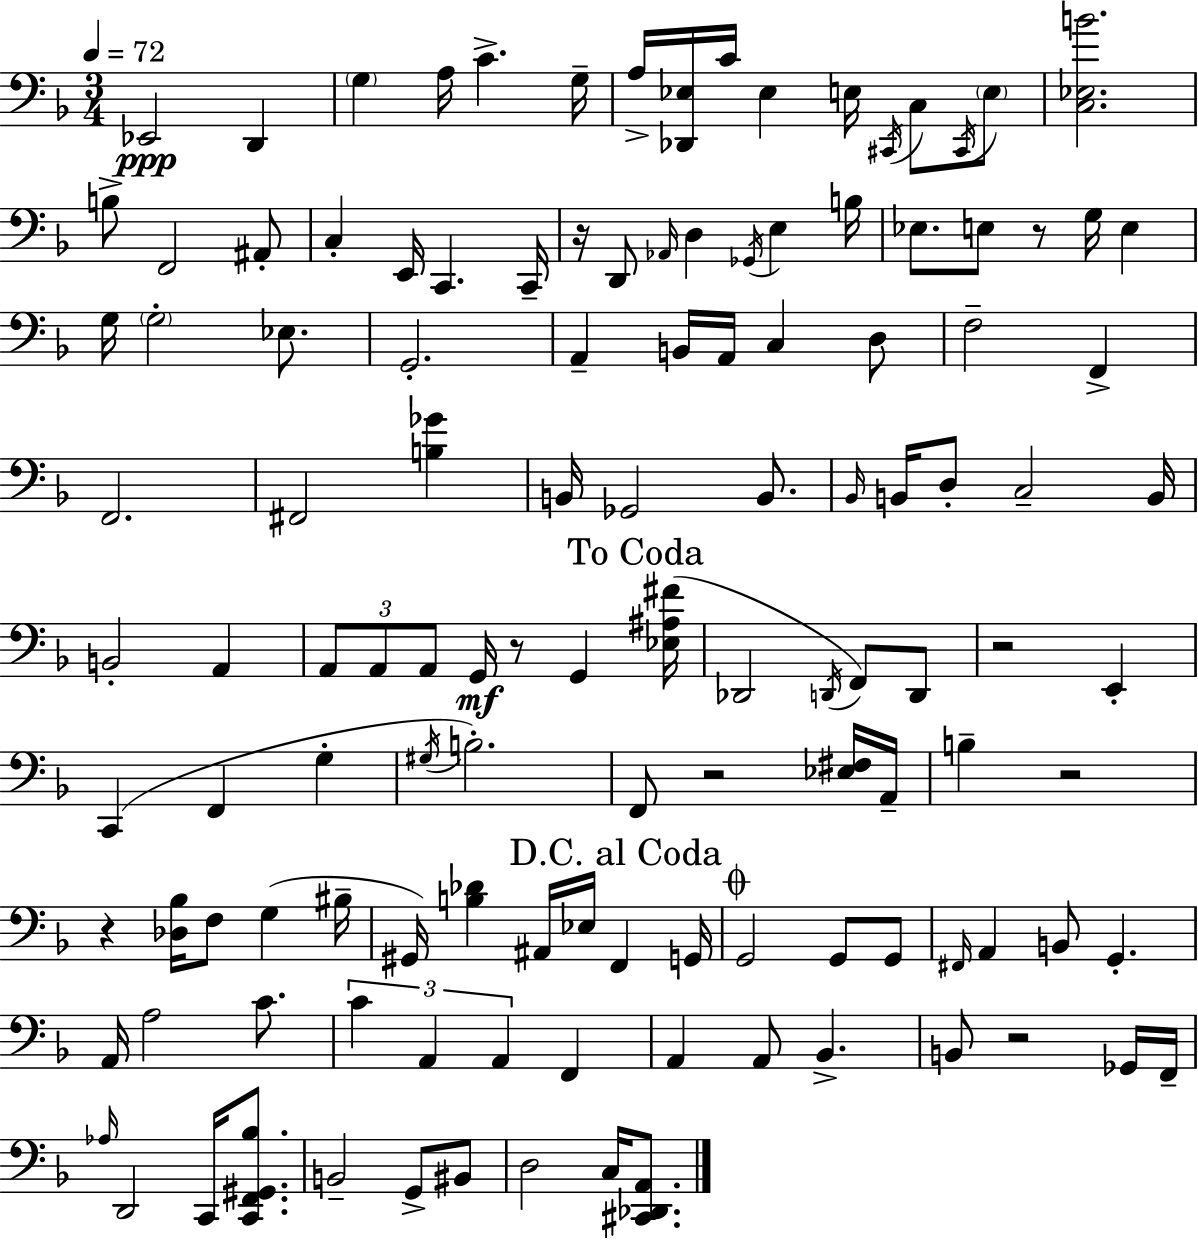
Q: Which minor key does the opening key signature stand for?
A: D minor